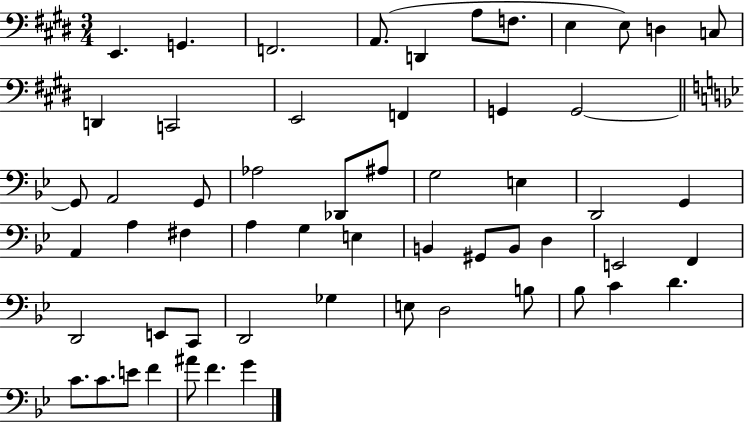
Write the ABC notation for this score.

X:1
T:
M:3/4
L:1/8
K:E clef=bass
E,,3 =G,,3 | =F,,6 | (A,,3/2 =D,,2 A, =F,3/2 | E,2 E,) =D,2 =C, |
=D,,2 =C,,4 | E,,4 =F,,2 | =G,,2 =G,,4- ||
K:Gm clef=bass
G,, A,,4 G,, | _A,4 _D,, ^A, | G,4 =E,2 | D,,4 G,,2 |
A,,2 A,2 ^F,2 | A,2 G,2 =E,2 | =B,,2 ^G,, =B,, D,2 | =E,,4 F,,2 |
D,,4 =E,, C,, | D,,4 _G,2 | =E, D,4 =B, | B, C2 D3 |
C3/2 C3/2 =E F2 | ^A F3 G2 |]